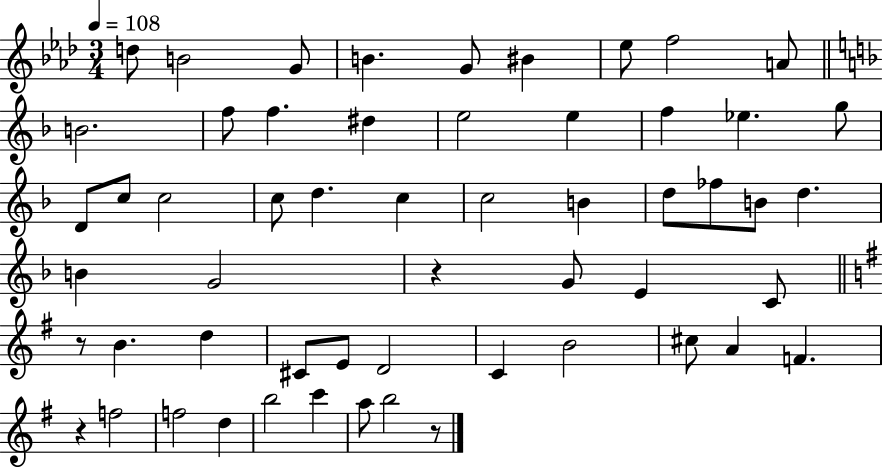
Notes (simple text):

D5/e B4/h G4/e B4/q. G4/e B#4/q Eb5/e F5/h A4/e B4/h. F5/e F5/q. D#5/q E5/h E5/q F5/q Eb5/q. G5/e D4/e C5/e C5/h C5/e D5/q. C5/q C5/h B4/q D5/e Fb5/e B4/e D5/q. B4/q G4/h R/q G4/e E4/q C4/e R/e B4/q. D5/q C#4/e E4/e D4/h C4/q B4/h C#5/e A4/q F4/q. R/q F5/h F5/h D5/q B5/h C6/q A5/e B5/h R/e